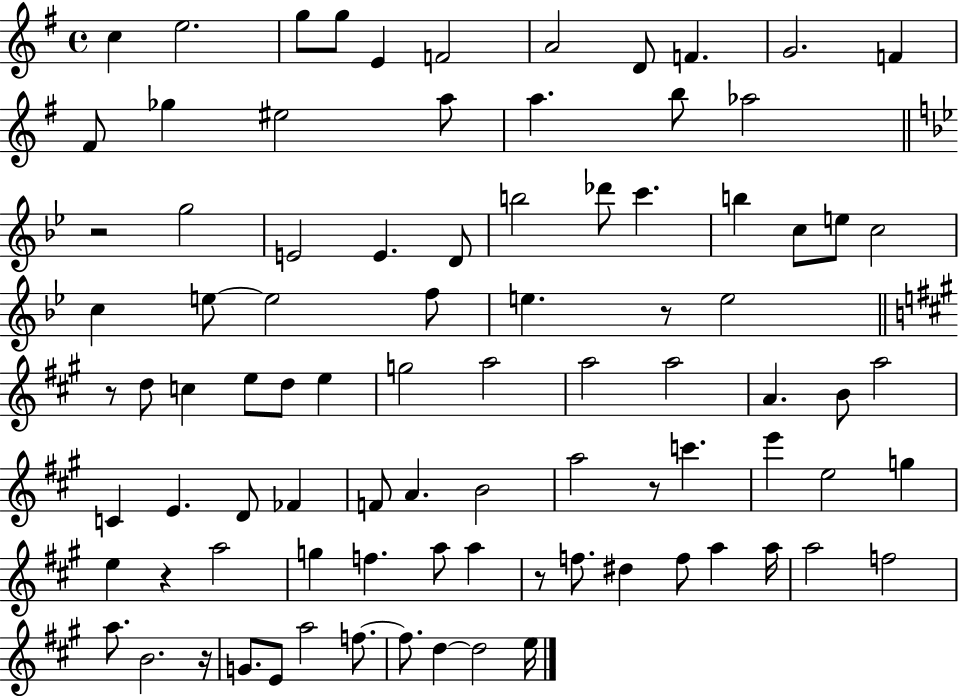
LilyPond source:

{
  \clef treble
  \time 4/4
  \defaultTimeSignature
  \key g \major
  c''4 e''2. | g''8 g''8 e'4 f'2 | a'2 d'8 f'4. | g'2. f'4 | \break fis'8 ges''4 eis''2 a''8 | a''4. b''8 aes''2 | \bar "||" \break \key bes \major r2 g''2 | e'2 e'4. d'8 | b''2 des'''8 c'''4. | b''4 c''8 e''8 c''2 | \break c''4 e''8~ e''2 f''8 | e''4. r8 e''2 | \bar "||" \break \key a \major r8 d''8 c''4 e''8 d''8 e''4 | g''2 a''2 | a''2 a''2 | a'4. b'8 a''2 | \break c'4 e'4. d'8 fes'4 | f'8 a'4. b'2 | a''2 r8 c'''4. | e'''4 e''2 g''4 | \break e''4 r4 a''2 | g''4 f''4. a''8 a''4 | r8 f''8. dis''4 f''8 a''4 a''16 | a''2 f''2 | \break a''8. b'2. r16 | g'8. e'8 a''2 f''8.~ | f''8. d''4~ d''2 e''16 | \bar "|."
}